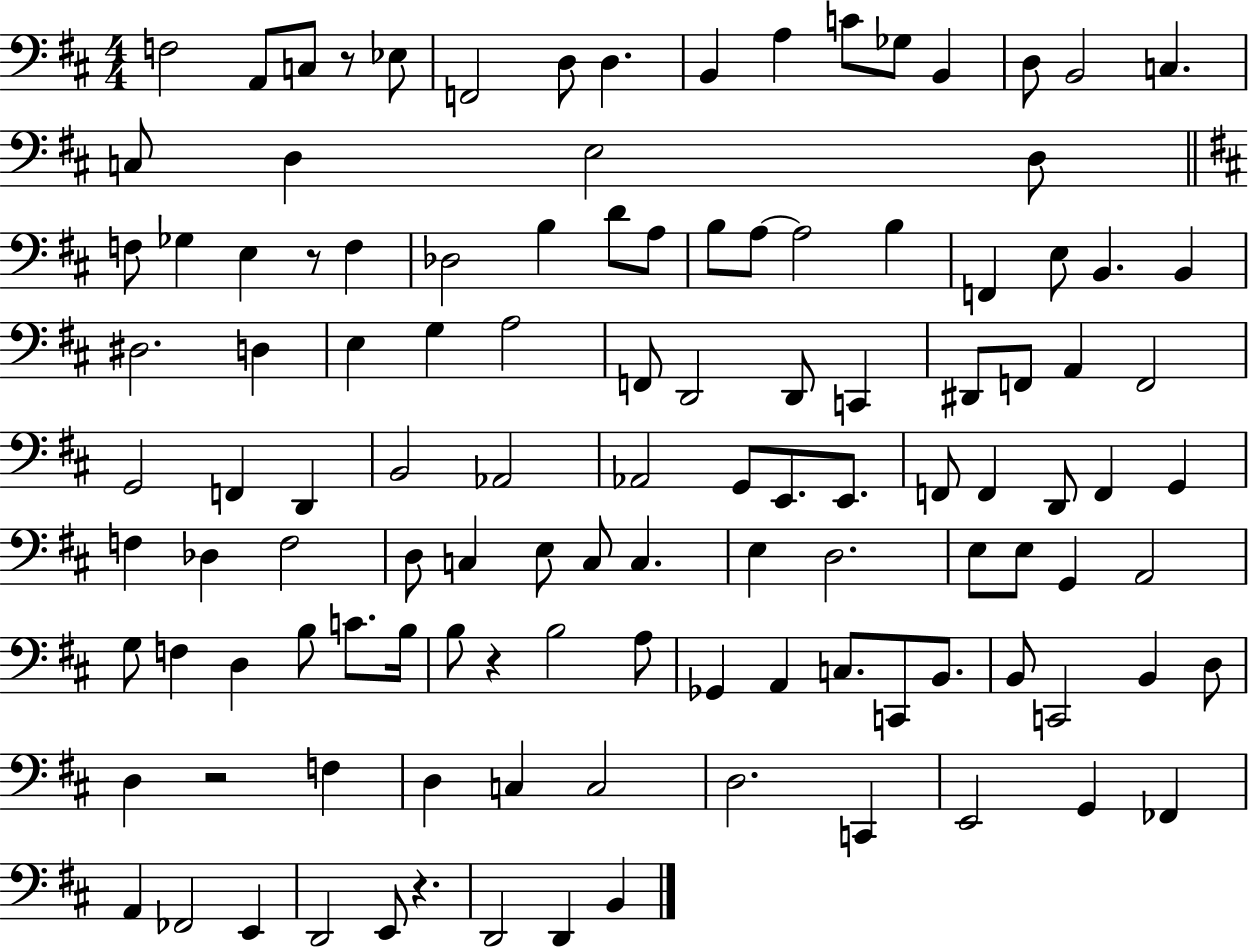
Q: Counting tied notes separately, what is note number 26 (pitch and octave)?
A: D4